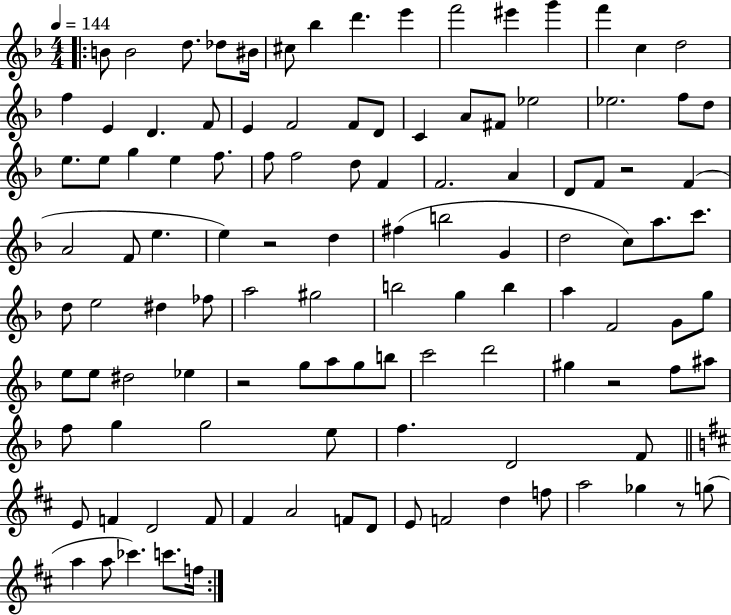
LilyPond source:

{
  \clef treble
  \numericTimeSignature
  \time 4/4
  \key f \major
  \tempo 4 = 144
  \repeat volta 2 { \bar ".|:" b'8 b'2 d''8. des''8 bis'16 | cis''8 bes''4 d'''4. e'''4 | f'''2 eis'''4 g'''4 | f'''4 c''4 d''2 | \break f''4 e'4 d'4. f'8 | e'4 f'2 f'8 d'8 | c'4 a'8 fis'8 ees''2 | ees''2. f''8 d''8 | \break e''8. e''8 g''4 e''4 f''8. | f''8 f''2 d''8 f'4 | f'2. a'4 | d'8 f'8 r2 f'4( | \break a'2 f'8 e''4. | e''4) r2 d''4 | fis''4( b''2 g'4 | d''2 c''8) a''8. c'''8. | \break d''8 e''2 dis''4 fes''8 | a''2 gis''2 | b''2 g''4 b''4 | a''4 f'2 g'8 g''8 | \break e''8 e''8 dis''2 ees''4 | r2 g''8 a''8 g''8 b''8 | c'''2 d'''2 | gis''4 r2 f''8 ais''8 | \break f''8 g''4 g''2 e''8 | f''4. d'2 f'8 | \bar "||" \break \key d \major e'8 f'4 d'2 f'8 | fis'4 a'2 f'8 d'8 | e'8 f'2 d''4 f''8 | a''2 ges''4 r8 g''8( | \break a''4 a''8 ces'''4.) c'''8. f''16 | }
}